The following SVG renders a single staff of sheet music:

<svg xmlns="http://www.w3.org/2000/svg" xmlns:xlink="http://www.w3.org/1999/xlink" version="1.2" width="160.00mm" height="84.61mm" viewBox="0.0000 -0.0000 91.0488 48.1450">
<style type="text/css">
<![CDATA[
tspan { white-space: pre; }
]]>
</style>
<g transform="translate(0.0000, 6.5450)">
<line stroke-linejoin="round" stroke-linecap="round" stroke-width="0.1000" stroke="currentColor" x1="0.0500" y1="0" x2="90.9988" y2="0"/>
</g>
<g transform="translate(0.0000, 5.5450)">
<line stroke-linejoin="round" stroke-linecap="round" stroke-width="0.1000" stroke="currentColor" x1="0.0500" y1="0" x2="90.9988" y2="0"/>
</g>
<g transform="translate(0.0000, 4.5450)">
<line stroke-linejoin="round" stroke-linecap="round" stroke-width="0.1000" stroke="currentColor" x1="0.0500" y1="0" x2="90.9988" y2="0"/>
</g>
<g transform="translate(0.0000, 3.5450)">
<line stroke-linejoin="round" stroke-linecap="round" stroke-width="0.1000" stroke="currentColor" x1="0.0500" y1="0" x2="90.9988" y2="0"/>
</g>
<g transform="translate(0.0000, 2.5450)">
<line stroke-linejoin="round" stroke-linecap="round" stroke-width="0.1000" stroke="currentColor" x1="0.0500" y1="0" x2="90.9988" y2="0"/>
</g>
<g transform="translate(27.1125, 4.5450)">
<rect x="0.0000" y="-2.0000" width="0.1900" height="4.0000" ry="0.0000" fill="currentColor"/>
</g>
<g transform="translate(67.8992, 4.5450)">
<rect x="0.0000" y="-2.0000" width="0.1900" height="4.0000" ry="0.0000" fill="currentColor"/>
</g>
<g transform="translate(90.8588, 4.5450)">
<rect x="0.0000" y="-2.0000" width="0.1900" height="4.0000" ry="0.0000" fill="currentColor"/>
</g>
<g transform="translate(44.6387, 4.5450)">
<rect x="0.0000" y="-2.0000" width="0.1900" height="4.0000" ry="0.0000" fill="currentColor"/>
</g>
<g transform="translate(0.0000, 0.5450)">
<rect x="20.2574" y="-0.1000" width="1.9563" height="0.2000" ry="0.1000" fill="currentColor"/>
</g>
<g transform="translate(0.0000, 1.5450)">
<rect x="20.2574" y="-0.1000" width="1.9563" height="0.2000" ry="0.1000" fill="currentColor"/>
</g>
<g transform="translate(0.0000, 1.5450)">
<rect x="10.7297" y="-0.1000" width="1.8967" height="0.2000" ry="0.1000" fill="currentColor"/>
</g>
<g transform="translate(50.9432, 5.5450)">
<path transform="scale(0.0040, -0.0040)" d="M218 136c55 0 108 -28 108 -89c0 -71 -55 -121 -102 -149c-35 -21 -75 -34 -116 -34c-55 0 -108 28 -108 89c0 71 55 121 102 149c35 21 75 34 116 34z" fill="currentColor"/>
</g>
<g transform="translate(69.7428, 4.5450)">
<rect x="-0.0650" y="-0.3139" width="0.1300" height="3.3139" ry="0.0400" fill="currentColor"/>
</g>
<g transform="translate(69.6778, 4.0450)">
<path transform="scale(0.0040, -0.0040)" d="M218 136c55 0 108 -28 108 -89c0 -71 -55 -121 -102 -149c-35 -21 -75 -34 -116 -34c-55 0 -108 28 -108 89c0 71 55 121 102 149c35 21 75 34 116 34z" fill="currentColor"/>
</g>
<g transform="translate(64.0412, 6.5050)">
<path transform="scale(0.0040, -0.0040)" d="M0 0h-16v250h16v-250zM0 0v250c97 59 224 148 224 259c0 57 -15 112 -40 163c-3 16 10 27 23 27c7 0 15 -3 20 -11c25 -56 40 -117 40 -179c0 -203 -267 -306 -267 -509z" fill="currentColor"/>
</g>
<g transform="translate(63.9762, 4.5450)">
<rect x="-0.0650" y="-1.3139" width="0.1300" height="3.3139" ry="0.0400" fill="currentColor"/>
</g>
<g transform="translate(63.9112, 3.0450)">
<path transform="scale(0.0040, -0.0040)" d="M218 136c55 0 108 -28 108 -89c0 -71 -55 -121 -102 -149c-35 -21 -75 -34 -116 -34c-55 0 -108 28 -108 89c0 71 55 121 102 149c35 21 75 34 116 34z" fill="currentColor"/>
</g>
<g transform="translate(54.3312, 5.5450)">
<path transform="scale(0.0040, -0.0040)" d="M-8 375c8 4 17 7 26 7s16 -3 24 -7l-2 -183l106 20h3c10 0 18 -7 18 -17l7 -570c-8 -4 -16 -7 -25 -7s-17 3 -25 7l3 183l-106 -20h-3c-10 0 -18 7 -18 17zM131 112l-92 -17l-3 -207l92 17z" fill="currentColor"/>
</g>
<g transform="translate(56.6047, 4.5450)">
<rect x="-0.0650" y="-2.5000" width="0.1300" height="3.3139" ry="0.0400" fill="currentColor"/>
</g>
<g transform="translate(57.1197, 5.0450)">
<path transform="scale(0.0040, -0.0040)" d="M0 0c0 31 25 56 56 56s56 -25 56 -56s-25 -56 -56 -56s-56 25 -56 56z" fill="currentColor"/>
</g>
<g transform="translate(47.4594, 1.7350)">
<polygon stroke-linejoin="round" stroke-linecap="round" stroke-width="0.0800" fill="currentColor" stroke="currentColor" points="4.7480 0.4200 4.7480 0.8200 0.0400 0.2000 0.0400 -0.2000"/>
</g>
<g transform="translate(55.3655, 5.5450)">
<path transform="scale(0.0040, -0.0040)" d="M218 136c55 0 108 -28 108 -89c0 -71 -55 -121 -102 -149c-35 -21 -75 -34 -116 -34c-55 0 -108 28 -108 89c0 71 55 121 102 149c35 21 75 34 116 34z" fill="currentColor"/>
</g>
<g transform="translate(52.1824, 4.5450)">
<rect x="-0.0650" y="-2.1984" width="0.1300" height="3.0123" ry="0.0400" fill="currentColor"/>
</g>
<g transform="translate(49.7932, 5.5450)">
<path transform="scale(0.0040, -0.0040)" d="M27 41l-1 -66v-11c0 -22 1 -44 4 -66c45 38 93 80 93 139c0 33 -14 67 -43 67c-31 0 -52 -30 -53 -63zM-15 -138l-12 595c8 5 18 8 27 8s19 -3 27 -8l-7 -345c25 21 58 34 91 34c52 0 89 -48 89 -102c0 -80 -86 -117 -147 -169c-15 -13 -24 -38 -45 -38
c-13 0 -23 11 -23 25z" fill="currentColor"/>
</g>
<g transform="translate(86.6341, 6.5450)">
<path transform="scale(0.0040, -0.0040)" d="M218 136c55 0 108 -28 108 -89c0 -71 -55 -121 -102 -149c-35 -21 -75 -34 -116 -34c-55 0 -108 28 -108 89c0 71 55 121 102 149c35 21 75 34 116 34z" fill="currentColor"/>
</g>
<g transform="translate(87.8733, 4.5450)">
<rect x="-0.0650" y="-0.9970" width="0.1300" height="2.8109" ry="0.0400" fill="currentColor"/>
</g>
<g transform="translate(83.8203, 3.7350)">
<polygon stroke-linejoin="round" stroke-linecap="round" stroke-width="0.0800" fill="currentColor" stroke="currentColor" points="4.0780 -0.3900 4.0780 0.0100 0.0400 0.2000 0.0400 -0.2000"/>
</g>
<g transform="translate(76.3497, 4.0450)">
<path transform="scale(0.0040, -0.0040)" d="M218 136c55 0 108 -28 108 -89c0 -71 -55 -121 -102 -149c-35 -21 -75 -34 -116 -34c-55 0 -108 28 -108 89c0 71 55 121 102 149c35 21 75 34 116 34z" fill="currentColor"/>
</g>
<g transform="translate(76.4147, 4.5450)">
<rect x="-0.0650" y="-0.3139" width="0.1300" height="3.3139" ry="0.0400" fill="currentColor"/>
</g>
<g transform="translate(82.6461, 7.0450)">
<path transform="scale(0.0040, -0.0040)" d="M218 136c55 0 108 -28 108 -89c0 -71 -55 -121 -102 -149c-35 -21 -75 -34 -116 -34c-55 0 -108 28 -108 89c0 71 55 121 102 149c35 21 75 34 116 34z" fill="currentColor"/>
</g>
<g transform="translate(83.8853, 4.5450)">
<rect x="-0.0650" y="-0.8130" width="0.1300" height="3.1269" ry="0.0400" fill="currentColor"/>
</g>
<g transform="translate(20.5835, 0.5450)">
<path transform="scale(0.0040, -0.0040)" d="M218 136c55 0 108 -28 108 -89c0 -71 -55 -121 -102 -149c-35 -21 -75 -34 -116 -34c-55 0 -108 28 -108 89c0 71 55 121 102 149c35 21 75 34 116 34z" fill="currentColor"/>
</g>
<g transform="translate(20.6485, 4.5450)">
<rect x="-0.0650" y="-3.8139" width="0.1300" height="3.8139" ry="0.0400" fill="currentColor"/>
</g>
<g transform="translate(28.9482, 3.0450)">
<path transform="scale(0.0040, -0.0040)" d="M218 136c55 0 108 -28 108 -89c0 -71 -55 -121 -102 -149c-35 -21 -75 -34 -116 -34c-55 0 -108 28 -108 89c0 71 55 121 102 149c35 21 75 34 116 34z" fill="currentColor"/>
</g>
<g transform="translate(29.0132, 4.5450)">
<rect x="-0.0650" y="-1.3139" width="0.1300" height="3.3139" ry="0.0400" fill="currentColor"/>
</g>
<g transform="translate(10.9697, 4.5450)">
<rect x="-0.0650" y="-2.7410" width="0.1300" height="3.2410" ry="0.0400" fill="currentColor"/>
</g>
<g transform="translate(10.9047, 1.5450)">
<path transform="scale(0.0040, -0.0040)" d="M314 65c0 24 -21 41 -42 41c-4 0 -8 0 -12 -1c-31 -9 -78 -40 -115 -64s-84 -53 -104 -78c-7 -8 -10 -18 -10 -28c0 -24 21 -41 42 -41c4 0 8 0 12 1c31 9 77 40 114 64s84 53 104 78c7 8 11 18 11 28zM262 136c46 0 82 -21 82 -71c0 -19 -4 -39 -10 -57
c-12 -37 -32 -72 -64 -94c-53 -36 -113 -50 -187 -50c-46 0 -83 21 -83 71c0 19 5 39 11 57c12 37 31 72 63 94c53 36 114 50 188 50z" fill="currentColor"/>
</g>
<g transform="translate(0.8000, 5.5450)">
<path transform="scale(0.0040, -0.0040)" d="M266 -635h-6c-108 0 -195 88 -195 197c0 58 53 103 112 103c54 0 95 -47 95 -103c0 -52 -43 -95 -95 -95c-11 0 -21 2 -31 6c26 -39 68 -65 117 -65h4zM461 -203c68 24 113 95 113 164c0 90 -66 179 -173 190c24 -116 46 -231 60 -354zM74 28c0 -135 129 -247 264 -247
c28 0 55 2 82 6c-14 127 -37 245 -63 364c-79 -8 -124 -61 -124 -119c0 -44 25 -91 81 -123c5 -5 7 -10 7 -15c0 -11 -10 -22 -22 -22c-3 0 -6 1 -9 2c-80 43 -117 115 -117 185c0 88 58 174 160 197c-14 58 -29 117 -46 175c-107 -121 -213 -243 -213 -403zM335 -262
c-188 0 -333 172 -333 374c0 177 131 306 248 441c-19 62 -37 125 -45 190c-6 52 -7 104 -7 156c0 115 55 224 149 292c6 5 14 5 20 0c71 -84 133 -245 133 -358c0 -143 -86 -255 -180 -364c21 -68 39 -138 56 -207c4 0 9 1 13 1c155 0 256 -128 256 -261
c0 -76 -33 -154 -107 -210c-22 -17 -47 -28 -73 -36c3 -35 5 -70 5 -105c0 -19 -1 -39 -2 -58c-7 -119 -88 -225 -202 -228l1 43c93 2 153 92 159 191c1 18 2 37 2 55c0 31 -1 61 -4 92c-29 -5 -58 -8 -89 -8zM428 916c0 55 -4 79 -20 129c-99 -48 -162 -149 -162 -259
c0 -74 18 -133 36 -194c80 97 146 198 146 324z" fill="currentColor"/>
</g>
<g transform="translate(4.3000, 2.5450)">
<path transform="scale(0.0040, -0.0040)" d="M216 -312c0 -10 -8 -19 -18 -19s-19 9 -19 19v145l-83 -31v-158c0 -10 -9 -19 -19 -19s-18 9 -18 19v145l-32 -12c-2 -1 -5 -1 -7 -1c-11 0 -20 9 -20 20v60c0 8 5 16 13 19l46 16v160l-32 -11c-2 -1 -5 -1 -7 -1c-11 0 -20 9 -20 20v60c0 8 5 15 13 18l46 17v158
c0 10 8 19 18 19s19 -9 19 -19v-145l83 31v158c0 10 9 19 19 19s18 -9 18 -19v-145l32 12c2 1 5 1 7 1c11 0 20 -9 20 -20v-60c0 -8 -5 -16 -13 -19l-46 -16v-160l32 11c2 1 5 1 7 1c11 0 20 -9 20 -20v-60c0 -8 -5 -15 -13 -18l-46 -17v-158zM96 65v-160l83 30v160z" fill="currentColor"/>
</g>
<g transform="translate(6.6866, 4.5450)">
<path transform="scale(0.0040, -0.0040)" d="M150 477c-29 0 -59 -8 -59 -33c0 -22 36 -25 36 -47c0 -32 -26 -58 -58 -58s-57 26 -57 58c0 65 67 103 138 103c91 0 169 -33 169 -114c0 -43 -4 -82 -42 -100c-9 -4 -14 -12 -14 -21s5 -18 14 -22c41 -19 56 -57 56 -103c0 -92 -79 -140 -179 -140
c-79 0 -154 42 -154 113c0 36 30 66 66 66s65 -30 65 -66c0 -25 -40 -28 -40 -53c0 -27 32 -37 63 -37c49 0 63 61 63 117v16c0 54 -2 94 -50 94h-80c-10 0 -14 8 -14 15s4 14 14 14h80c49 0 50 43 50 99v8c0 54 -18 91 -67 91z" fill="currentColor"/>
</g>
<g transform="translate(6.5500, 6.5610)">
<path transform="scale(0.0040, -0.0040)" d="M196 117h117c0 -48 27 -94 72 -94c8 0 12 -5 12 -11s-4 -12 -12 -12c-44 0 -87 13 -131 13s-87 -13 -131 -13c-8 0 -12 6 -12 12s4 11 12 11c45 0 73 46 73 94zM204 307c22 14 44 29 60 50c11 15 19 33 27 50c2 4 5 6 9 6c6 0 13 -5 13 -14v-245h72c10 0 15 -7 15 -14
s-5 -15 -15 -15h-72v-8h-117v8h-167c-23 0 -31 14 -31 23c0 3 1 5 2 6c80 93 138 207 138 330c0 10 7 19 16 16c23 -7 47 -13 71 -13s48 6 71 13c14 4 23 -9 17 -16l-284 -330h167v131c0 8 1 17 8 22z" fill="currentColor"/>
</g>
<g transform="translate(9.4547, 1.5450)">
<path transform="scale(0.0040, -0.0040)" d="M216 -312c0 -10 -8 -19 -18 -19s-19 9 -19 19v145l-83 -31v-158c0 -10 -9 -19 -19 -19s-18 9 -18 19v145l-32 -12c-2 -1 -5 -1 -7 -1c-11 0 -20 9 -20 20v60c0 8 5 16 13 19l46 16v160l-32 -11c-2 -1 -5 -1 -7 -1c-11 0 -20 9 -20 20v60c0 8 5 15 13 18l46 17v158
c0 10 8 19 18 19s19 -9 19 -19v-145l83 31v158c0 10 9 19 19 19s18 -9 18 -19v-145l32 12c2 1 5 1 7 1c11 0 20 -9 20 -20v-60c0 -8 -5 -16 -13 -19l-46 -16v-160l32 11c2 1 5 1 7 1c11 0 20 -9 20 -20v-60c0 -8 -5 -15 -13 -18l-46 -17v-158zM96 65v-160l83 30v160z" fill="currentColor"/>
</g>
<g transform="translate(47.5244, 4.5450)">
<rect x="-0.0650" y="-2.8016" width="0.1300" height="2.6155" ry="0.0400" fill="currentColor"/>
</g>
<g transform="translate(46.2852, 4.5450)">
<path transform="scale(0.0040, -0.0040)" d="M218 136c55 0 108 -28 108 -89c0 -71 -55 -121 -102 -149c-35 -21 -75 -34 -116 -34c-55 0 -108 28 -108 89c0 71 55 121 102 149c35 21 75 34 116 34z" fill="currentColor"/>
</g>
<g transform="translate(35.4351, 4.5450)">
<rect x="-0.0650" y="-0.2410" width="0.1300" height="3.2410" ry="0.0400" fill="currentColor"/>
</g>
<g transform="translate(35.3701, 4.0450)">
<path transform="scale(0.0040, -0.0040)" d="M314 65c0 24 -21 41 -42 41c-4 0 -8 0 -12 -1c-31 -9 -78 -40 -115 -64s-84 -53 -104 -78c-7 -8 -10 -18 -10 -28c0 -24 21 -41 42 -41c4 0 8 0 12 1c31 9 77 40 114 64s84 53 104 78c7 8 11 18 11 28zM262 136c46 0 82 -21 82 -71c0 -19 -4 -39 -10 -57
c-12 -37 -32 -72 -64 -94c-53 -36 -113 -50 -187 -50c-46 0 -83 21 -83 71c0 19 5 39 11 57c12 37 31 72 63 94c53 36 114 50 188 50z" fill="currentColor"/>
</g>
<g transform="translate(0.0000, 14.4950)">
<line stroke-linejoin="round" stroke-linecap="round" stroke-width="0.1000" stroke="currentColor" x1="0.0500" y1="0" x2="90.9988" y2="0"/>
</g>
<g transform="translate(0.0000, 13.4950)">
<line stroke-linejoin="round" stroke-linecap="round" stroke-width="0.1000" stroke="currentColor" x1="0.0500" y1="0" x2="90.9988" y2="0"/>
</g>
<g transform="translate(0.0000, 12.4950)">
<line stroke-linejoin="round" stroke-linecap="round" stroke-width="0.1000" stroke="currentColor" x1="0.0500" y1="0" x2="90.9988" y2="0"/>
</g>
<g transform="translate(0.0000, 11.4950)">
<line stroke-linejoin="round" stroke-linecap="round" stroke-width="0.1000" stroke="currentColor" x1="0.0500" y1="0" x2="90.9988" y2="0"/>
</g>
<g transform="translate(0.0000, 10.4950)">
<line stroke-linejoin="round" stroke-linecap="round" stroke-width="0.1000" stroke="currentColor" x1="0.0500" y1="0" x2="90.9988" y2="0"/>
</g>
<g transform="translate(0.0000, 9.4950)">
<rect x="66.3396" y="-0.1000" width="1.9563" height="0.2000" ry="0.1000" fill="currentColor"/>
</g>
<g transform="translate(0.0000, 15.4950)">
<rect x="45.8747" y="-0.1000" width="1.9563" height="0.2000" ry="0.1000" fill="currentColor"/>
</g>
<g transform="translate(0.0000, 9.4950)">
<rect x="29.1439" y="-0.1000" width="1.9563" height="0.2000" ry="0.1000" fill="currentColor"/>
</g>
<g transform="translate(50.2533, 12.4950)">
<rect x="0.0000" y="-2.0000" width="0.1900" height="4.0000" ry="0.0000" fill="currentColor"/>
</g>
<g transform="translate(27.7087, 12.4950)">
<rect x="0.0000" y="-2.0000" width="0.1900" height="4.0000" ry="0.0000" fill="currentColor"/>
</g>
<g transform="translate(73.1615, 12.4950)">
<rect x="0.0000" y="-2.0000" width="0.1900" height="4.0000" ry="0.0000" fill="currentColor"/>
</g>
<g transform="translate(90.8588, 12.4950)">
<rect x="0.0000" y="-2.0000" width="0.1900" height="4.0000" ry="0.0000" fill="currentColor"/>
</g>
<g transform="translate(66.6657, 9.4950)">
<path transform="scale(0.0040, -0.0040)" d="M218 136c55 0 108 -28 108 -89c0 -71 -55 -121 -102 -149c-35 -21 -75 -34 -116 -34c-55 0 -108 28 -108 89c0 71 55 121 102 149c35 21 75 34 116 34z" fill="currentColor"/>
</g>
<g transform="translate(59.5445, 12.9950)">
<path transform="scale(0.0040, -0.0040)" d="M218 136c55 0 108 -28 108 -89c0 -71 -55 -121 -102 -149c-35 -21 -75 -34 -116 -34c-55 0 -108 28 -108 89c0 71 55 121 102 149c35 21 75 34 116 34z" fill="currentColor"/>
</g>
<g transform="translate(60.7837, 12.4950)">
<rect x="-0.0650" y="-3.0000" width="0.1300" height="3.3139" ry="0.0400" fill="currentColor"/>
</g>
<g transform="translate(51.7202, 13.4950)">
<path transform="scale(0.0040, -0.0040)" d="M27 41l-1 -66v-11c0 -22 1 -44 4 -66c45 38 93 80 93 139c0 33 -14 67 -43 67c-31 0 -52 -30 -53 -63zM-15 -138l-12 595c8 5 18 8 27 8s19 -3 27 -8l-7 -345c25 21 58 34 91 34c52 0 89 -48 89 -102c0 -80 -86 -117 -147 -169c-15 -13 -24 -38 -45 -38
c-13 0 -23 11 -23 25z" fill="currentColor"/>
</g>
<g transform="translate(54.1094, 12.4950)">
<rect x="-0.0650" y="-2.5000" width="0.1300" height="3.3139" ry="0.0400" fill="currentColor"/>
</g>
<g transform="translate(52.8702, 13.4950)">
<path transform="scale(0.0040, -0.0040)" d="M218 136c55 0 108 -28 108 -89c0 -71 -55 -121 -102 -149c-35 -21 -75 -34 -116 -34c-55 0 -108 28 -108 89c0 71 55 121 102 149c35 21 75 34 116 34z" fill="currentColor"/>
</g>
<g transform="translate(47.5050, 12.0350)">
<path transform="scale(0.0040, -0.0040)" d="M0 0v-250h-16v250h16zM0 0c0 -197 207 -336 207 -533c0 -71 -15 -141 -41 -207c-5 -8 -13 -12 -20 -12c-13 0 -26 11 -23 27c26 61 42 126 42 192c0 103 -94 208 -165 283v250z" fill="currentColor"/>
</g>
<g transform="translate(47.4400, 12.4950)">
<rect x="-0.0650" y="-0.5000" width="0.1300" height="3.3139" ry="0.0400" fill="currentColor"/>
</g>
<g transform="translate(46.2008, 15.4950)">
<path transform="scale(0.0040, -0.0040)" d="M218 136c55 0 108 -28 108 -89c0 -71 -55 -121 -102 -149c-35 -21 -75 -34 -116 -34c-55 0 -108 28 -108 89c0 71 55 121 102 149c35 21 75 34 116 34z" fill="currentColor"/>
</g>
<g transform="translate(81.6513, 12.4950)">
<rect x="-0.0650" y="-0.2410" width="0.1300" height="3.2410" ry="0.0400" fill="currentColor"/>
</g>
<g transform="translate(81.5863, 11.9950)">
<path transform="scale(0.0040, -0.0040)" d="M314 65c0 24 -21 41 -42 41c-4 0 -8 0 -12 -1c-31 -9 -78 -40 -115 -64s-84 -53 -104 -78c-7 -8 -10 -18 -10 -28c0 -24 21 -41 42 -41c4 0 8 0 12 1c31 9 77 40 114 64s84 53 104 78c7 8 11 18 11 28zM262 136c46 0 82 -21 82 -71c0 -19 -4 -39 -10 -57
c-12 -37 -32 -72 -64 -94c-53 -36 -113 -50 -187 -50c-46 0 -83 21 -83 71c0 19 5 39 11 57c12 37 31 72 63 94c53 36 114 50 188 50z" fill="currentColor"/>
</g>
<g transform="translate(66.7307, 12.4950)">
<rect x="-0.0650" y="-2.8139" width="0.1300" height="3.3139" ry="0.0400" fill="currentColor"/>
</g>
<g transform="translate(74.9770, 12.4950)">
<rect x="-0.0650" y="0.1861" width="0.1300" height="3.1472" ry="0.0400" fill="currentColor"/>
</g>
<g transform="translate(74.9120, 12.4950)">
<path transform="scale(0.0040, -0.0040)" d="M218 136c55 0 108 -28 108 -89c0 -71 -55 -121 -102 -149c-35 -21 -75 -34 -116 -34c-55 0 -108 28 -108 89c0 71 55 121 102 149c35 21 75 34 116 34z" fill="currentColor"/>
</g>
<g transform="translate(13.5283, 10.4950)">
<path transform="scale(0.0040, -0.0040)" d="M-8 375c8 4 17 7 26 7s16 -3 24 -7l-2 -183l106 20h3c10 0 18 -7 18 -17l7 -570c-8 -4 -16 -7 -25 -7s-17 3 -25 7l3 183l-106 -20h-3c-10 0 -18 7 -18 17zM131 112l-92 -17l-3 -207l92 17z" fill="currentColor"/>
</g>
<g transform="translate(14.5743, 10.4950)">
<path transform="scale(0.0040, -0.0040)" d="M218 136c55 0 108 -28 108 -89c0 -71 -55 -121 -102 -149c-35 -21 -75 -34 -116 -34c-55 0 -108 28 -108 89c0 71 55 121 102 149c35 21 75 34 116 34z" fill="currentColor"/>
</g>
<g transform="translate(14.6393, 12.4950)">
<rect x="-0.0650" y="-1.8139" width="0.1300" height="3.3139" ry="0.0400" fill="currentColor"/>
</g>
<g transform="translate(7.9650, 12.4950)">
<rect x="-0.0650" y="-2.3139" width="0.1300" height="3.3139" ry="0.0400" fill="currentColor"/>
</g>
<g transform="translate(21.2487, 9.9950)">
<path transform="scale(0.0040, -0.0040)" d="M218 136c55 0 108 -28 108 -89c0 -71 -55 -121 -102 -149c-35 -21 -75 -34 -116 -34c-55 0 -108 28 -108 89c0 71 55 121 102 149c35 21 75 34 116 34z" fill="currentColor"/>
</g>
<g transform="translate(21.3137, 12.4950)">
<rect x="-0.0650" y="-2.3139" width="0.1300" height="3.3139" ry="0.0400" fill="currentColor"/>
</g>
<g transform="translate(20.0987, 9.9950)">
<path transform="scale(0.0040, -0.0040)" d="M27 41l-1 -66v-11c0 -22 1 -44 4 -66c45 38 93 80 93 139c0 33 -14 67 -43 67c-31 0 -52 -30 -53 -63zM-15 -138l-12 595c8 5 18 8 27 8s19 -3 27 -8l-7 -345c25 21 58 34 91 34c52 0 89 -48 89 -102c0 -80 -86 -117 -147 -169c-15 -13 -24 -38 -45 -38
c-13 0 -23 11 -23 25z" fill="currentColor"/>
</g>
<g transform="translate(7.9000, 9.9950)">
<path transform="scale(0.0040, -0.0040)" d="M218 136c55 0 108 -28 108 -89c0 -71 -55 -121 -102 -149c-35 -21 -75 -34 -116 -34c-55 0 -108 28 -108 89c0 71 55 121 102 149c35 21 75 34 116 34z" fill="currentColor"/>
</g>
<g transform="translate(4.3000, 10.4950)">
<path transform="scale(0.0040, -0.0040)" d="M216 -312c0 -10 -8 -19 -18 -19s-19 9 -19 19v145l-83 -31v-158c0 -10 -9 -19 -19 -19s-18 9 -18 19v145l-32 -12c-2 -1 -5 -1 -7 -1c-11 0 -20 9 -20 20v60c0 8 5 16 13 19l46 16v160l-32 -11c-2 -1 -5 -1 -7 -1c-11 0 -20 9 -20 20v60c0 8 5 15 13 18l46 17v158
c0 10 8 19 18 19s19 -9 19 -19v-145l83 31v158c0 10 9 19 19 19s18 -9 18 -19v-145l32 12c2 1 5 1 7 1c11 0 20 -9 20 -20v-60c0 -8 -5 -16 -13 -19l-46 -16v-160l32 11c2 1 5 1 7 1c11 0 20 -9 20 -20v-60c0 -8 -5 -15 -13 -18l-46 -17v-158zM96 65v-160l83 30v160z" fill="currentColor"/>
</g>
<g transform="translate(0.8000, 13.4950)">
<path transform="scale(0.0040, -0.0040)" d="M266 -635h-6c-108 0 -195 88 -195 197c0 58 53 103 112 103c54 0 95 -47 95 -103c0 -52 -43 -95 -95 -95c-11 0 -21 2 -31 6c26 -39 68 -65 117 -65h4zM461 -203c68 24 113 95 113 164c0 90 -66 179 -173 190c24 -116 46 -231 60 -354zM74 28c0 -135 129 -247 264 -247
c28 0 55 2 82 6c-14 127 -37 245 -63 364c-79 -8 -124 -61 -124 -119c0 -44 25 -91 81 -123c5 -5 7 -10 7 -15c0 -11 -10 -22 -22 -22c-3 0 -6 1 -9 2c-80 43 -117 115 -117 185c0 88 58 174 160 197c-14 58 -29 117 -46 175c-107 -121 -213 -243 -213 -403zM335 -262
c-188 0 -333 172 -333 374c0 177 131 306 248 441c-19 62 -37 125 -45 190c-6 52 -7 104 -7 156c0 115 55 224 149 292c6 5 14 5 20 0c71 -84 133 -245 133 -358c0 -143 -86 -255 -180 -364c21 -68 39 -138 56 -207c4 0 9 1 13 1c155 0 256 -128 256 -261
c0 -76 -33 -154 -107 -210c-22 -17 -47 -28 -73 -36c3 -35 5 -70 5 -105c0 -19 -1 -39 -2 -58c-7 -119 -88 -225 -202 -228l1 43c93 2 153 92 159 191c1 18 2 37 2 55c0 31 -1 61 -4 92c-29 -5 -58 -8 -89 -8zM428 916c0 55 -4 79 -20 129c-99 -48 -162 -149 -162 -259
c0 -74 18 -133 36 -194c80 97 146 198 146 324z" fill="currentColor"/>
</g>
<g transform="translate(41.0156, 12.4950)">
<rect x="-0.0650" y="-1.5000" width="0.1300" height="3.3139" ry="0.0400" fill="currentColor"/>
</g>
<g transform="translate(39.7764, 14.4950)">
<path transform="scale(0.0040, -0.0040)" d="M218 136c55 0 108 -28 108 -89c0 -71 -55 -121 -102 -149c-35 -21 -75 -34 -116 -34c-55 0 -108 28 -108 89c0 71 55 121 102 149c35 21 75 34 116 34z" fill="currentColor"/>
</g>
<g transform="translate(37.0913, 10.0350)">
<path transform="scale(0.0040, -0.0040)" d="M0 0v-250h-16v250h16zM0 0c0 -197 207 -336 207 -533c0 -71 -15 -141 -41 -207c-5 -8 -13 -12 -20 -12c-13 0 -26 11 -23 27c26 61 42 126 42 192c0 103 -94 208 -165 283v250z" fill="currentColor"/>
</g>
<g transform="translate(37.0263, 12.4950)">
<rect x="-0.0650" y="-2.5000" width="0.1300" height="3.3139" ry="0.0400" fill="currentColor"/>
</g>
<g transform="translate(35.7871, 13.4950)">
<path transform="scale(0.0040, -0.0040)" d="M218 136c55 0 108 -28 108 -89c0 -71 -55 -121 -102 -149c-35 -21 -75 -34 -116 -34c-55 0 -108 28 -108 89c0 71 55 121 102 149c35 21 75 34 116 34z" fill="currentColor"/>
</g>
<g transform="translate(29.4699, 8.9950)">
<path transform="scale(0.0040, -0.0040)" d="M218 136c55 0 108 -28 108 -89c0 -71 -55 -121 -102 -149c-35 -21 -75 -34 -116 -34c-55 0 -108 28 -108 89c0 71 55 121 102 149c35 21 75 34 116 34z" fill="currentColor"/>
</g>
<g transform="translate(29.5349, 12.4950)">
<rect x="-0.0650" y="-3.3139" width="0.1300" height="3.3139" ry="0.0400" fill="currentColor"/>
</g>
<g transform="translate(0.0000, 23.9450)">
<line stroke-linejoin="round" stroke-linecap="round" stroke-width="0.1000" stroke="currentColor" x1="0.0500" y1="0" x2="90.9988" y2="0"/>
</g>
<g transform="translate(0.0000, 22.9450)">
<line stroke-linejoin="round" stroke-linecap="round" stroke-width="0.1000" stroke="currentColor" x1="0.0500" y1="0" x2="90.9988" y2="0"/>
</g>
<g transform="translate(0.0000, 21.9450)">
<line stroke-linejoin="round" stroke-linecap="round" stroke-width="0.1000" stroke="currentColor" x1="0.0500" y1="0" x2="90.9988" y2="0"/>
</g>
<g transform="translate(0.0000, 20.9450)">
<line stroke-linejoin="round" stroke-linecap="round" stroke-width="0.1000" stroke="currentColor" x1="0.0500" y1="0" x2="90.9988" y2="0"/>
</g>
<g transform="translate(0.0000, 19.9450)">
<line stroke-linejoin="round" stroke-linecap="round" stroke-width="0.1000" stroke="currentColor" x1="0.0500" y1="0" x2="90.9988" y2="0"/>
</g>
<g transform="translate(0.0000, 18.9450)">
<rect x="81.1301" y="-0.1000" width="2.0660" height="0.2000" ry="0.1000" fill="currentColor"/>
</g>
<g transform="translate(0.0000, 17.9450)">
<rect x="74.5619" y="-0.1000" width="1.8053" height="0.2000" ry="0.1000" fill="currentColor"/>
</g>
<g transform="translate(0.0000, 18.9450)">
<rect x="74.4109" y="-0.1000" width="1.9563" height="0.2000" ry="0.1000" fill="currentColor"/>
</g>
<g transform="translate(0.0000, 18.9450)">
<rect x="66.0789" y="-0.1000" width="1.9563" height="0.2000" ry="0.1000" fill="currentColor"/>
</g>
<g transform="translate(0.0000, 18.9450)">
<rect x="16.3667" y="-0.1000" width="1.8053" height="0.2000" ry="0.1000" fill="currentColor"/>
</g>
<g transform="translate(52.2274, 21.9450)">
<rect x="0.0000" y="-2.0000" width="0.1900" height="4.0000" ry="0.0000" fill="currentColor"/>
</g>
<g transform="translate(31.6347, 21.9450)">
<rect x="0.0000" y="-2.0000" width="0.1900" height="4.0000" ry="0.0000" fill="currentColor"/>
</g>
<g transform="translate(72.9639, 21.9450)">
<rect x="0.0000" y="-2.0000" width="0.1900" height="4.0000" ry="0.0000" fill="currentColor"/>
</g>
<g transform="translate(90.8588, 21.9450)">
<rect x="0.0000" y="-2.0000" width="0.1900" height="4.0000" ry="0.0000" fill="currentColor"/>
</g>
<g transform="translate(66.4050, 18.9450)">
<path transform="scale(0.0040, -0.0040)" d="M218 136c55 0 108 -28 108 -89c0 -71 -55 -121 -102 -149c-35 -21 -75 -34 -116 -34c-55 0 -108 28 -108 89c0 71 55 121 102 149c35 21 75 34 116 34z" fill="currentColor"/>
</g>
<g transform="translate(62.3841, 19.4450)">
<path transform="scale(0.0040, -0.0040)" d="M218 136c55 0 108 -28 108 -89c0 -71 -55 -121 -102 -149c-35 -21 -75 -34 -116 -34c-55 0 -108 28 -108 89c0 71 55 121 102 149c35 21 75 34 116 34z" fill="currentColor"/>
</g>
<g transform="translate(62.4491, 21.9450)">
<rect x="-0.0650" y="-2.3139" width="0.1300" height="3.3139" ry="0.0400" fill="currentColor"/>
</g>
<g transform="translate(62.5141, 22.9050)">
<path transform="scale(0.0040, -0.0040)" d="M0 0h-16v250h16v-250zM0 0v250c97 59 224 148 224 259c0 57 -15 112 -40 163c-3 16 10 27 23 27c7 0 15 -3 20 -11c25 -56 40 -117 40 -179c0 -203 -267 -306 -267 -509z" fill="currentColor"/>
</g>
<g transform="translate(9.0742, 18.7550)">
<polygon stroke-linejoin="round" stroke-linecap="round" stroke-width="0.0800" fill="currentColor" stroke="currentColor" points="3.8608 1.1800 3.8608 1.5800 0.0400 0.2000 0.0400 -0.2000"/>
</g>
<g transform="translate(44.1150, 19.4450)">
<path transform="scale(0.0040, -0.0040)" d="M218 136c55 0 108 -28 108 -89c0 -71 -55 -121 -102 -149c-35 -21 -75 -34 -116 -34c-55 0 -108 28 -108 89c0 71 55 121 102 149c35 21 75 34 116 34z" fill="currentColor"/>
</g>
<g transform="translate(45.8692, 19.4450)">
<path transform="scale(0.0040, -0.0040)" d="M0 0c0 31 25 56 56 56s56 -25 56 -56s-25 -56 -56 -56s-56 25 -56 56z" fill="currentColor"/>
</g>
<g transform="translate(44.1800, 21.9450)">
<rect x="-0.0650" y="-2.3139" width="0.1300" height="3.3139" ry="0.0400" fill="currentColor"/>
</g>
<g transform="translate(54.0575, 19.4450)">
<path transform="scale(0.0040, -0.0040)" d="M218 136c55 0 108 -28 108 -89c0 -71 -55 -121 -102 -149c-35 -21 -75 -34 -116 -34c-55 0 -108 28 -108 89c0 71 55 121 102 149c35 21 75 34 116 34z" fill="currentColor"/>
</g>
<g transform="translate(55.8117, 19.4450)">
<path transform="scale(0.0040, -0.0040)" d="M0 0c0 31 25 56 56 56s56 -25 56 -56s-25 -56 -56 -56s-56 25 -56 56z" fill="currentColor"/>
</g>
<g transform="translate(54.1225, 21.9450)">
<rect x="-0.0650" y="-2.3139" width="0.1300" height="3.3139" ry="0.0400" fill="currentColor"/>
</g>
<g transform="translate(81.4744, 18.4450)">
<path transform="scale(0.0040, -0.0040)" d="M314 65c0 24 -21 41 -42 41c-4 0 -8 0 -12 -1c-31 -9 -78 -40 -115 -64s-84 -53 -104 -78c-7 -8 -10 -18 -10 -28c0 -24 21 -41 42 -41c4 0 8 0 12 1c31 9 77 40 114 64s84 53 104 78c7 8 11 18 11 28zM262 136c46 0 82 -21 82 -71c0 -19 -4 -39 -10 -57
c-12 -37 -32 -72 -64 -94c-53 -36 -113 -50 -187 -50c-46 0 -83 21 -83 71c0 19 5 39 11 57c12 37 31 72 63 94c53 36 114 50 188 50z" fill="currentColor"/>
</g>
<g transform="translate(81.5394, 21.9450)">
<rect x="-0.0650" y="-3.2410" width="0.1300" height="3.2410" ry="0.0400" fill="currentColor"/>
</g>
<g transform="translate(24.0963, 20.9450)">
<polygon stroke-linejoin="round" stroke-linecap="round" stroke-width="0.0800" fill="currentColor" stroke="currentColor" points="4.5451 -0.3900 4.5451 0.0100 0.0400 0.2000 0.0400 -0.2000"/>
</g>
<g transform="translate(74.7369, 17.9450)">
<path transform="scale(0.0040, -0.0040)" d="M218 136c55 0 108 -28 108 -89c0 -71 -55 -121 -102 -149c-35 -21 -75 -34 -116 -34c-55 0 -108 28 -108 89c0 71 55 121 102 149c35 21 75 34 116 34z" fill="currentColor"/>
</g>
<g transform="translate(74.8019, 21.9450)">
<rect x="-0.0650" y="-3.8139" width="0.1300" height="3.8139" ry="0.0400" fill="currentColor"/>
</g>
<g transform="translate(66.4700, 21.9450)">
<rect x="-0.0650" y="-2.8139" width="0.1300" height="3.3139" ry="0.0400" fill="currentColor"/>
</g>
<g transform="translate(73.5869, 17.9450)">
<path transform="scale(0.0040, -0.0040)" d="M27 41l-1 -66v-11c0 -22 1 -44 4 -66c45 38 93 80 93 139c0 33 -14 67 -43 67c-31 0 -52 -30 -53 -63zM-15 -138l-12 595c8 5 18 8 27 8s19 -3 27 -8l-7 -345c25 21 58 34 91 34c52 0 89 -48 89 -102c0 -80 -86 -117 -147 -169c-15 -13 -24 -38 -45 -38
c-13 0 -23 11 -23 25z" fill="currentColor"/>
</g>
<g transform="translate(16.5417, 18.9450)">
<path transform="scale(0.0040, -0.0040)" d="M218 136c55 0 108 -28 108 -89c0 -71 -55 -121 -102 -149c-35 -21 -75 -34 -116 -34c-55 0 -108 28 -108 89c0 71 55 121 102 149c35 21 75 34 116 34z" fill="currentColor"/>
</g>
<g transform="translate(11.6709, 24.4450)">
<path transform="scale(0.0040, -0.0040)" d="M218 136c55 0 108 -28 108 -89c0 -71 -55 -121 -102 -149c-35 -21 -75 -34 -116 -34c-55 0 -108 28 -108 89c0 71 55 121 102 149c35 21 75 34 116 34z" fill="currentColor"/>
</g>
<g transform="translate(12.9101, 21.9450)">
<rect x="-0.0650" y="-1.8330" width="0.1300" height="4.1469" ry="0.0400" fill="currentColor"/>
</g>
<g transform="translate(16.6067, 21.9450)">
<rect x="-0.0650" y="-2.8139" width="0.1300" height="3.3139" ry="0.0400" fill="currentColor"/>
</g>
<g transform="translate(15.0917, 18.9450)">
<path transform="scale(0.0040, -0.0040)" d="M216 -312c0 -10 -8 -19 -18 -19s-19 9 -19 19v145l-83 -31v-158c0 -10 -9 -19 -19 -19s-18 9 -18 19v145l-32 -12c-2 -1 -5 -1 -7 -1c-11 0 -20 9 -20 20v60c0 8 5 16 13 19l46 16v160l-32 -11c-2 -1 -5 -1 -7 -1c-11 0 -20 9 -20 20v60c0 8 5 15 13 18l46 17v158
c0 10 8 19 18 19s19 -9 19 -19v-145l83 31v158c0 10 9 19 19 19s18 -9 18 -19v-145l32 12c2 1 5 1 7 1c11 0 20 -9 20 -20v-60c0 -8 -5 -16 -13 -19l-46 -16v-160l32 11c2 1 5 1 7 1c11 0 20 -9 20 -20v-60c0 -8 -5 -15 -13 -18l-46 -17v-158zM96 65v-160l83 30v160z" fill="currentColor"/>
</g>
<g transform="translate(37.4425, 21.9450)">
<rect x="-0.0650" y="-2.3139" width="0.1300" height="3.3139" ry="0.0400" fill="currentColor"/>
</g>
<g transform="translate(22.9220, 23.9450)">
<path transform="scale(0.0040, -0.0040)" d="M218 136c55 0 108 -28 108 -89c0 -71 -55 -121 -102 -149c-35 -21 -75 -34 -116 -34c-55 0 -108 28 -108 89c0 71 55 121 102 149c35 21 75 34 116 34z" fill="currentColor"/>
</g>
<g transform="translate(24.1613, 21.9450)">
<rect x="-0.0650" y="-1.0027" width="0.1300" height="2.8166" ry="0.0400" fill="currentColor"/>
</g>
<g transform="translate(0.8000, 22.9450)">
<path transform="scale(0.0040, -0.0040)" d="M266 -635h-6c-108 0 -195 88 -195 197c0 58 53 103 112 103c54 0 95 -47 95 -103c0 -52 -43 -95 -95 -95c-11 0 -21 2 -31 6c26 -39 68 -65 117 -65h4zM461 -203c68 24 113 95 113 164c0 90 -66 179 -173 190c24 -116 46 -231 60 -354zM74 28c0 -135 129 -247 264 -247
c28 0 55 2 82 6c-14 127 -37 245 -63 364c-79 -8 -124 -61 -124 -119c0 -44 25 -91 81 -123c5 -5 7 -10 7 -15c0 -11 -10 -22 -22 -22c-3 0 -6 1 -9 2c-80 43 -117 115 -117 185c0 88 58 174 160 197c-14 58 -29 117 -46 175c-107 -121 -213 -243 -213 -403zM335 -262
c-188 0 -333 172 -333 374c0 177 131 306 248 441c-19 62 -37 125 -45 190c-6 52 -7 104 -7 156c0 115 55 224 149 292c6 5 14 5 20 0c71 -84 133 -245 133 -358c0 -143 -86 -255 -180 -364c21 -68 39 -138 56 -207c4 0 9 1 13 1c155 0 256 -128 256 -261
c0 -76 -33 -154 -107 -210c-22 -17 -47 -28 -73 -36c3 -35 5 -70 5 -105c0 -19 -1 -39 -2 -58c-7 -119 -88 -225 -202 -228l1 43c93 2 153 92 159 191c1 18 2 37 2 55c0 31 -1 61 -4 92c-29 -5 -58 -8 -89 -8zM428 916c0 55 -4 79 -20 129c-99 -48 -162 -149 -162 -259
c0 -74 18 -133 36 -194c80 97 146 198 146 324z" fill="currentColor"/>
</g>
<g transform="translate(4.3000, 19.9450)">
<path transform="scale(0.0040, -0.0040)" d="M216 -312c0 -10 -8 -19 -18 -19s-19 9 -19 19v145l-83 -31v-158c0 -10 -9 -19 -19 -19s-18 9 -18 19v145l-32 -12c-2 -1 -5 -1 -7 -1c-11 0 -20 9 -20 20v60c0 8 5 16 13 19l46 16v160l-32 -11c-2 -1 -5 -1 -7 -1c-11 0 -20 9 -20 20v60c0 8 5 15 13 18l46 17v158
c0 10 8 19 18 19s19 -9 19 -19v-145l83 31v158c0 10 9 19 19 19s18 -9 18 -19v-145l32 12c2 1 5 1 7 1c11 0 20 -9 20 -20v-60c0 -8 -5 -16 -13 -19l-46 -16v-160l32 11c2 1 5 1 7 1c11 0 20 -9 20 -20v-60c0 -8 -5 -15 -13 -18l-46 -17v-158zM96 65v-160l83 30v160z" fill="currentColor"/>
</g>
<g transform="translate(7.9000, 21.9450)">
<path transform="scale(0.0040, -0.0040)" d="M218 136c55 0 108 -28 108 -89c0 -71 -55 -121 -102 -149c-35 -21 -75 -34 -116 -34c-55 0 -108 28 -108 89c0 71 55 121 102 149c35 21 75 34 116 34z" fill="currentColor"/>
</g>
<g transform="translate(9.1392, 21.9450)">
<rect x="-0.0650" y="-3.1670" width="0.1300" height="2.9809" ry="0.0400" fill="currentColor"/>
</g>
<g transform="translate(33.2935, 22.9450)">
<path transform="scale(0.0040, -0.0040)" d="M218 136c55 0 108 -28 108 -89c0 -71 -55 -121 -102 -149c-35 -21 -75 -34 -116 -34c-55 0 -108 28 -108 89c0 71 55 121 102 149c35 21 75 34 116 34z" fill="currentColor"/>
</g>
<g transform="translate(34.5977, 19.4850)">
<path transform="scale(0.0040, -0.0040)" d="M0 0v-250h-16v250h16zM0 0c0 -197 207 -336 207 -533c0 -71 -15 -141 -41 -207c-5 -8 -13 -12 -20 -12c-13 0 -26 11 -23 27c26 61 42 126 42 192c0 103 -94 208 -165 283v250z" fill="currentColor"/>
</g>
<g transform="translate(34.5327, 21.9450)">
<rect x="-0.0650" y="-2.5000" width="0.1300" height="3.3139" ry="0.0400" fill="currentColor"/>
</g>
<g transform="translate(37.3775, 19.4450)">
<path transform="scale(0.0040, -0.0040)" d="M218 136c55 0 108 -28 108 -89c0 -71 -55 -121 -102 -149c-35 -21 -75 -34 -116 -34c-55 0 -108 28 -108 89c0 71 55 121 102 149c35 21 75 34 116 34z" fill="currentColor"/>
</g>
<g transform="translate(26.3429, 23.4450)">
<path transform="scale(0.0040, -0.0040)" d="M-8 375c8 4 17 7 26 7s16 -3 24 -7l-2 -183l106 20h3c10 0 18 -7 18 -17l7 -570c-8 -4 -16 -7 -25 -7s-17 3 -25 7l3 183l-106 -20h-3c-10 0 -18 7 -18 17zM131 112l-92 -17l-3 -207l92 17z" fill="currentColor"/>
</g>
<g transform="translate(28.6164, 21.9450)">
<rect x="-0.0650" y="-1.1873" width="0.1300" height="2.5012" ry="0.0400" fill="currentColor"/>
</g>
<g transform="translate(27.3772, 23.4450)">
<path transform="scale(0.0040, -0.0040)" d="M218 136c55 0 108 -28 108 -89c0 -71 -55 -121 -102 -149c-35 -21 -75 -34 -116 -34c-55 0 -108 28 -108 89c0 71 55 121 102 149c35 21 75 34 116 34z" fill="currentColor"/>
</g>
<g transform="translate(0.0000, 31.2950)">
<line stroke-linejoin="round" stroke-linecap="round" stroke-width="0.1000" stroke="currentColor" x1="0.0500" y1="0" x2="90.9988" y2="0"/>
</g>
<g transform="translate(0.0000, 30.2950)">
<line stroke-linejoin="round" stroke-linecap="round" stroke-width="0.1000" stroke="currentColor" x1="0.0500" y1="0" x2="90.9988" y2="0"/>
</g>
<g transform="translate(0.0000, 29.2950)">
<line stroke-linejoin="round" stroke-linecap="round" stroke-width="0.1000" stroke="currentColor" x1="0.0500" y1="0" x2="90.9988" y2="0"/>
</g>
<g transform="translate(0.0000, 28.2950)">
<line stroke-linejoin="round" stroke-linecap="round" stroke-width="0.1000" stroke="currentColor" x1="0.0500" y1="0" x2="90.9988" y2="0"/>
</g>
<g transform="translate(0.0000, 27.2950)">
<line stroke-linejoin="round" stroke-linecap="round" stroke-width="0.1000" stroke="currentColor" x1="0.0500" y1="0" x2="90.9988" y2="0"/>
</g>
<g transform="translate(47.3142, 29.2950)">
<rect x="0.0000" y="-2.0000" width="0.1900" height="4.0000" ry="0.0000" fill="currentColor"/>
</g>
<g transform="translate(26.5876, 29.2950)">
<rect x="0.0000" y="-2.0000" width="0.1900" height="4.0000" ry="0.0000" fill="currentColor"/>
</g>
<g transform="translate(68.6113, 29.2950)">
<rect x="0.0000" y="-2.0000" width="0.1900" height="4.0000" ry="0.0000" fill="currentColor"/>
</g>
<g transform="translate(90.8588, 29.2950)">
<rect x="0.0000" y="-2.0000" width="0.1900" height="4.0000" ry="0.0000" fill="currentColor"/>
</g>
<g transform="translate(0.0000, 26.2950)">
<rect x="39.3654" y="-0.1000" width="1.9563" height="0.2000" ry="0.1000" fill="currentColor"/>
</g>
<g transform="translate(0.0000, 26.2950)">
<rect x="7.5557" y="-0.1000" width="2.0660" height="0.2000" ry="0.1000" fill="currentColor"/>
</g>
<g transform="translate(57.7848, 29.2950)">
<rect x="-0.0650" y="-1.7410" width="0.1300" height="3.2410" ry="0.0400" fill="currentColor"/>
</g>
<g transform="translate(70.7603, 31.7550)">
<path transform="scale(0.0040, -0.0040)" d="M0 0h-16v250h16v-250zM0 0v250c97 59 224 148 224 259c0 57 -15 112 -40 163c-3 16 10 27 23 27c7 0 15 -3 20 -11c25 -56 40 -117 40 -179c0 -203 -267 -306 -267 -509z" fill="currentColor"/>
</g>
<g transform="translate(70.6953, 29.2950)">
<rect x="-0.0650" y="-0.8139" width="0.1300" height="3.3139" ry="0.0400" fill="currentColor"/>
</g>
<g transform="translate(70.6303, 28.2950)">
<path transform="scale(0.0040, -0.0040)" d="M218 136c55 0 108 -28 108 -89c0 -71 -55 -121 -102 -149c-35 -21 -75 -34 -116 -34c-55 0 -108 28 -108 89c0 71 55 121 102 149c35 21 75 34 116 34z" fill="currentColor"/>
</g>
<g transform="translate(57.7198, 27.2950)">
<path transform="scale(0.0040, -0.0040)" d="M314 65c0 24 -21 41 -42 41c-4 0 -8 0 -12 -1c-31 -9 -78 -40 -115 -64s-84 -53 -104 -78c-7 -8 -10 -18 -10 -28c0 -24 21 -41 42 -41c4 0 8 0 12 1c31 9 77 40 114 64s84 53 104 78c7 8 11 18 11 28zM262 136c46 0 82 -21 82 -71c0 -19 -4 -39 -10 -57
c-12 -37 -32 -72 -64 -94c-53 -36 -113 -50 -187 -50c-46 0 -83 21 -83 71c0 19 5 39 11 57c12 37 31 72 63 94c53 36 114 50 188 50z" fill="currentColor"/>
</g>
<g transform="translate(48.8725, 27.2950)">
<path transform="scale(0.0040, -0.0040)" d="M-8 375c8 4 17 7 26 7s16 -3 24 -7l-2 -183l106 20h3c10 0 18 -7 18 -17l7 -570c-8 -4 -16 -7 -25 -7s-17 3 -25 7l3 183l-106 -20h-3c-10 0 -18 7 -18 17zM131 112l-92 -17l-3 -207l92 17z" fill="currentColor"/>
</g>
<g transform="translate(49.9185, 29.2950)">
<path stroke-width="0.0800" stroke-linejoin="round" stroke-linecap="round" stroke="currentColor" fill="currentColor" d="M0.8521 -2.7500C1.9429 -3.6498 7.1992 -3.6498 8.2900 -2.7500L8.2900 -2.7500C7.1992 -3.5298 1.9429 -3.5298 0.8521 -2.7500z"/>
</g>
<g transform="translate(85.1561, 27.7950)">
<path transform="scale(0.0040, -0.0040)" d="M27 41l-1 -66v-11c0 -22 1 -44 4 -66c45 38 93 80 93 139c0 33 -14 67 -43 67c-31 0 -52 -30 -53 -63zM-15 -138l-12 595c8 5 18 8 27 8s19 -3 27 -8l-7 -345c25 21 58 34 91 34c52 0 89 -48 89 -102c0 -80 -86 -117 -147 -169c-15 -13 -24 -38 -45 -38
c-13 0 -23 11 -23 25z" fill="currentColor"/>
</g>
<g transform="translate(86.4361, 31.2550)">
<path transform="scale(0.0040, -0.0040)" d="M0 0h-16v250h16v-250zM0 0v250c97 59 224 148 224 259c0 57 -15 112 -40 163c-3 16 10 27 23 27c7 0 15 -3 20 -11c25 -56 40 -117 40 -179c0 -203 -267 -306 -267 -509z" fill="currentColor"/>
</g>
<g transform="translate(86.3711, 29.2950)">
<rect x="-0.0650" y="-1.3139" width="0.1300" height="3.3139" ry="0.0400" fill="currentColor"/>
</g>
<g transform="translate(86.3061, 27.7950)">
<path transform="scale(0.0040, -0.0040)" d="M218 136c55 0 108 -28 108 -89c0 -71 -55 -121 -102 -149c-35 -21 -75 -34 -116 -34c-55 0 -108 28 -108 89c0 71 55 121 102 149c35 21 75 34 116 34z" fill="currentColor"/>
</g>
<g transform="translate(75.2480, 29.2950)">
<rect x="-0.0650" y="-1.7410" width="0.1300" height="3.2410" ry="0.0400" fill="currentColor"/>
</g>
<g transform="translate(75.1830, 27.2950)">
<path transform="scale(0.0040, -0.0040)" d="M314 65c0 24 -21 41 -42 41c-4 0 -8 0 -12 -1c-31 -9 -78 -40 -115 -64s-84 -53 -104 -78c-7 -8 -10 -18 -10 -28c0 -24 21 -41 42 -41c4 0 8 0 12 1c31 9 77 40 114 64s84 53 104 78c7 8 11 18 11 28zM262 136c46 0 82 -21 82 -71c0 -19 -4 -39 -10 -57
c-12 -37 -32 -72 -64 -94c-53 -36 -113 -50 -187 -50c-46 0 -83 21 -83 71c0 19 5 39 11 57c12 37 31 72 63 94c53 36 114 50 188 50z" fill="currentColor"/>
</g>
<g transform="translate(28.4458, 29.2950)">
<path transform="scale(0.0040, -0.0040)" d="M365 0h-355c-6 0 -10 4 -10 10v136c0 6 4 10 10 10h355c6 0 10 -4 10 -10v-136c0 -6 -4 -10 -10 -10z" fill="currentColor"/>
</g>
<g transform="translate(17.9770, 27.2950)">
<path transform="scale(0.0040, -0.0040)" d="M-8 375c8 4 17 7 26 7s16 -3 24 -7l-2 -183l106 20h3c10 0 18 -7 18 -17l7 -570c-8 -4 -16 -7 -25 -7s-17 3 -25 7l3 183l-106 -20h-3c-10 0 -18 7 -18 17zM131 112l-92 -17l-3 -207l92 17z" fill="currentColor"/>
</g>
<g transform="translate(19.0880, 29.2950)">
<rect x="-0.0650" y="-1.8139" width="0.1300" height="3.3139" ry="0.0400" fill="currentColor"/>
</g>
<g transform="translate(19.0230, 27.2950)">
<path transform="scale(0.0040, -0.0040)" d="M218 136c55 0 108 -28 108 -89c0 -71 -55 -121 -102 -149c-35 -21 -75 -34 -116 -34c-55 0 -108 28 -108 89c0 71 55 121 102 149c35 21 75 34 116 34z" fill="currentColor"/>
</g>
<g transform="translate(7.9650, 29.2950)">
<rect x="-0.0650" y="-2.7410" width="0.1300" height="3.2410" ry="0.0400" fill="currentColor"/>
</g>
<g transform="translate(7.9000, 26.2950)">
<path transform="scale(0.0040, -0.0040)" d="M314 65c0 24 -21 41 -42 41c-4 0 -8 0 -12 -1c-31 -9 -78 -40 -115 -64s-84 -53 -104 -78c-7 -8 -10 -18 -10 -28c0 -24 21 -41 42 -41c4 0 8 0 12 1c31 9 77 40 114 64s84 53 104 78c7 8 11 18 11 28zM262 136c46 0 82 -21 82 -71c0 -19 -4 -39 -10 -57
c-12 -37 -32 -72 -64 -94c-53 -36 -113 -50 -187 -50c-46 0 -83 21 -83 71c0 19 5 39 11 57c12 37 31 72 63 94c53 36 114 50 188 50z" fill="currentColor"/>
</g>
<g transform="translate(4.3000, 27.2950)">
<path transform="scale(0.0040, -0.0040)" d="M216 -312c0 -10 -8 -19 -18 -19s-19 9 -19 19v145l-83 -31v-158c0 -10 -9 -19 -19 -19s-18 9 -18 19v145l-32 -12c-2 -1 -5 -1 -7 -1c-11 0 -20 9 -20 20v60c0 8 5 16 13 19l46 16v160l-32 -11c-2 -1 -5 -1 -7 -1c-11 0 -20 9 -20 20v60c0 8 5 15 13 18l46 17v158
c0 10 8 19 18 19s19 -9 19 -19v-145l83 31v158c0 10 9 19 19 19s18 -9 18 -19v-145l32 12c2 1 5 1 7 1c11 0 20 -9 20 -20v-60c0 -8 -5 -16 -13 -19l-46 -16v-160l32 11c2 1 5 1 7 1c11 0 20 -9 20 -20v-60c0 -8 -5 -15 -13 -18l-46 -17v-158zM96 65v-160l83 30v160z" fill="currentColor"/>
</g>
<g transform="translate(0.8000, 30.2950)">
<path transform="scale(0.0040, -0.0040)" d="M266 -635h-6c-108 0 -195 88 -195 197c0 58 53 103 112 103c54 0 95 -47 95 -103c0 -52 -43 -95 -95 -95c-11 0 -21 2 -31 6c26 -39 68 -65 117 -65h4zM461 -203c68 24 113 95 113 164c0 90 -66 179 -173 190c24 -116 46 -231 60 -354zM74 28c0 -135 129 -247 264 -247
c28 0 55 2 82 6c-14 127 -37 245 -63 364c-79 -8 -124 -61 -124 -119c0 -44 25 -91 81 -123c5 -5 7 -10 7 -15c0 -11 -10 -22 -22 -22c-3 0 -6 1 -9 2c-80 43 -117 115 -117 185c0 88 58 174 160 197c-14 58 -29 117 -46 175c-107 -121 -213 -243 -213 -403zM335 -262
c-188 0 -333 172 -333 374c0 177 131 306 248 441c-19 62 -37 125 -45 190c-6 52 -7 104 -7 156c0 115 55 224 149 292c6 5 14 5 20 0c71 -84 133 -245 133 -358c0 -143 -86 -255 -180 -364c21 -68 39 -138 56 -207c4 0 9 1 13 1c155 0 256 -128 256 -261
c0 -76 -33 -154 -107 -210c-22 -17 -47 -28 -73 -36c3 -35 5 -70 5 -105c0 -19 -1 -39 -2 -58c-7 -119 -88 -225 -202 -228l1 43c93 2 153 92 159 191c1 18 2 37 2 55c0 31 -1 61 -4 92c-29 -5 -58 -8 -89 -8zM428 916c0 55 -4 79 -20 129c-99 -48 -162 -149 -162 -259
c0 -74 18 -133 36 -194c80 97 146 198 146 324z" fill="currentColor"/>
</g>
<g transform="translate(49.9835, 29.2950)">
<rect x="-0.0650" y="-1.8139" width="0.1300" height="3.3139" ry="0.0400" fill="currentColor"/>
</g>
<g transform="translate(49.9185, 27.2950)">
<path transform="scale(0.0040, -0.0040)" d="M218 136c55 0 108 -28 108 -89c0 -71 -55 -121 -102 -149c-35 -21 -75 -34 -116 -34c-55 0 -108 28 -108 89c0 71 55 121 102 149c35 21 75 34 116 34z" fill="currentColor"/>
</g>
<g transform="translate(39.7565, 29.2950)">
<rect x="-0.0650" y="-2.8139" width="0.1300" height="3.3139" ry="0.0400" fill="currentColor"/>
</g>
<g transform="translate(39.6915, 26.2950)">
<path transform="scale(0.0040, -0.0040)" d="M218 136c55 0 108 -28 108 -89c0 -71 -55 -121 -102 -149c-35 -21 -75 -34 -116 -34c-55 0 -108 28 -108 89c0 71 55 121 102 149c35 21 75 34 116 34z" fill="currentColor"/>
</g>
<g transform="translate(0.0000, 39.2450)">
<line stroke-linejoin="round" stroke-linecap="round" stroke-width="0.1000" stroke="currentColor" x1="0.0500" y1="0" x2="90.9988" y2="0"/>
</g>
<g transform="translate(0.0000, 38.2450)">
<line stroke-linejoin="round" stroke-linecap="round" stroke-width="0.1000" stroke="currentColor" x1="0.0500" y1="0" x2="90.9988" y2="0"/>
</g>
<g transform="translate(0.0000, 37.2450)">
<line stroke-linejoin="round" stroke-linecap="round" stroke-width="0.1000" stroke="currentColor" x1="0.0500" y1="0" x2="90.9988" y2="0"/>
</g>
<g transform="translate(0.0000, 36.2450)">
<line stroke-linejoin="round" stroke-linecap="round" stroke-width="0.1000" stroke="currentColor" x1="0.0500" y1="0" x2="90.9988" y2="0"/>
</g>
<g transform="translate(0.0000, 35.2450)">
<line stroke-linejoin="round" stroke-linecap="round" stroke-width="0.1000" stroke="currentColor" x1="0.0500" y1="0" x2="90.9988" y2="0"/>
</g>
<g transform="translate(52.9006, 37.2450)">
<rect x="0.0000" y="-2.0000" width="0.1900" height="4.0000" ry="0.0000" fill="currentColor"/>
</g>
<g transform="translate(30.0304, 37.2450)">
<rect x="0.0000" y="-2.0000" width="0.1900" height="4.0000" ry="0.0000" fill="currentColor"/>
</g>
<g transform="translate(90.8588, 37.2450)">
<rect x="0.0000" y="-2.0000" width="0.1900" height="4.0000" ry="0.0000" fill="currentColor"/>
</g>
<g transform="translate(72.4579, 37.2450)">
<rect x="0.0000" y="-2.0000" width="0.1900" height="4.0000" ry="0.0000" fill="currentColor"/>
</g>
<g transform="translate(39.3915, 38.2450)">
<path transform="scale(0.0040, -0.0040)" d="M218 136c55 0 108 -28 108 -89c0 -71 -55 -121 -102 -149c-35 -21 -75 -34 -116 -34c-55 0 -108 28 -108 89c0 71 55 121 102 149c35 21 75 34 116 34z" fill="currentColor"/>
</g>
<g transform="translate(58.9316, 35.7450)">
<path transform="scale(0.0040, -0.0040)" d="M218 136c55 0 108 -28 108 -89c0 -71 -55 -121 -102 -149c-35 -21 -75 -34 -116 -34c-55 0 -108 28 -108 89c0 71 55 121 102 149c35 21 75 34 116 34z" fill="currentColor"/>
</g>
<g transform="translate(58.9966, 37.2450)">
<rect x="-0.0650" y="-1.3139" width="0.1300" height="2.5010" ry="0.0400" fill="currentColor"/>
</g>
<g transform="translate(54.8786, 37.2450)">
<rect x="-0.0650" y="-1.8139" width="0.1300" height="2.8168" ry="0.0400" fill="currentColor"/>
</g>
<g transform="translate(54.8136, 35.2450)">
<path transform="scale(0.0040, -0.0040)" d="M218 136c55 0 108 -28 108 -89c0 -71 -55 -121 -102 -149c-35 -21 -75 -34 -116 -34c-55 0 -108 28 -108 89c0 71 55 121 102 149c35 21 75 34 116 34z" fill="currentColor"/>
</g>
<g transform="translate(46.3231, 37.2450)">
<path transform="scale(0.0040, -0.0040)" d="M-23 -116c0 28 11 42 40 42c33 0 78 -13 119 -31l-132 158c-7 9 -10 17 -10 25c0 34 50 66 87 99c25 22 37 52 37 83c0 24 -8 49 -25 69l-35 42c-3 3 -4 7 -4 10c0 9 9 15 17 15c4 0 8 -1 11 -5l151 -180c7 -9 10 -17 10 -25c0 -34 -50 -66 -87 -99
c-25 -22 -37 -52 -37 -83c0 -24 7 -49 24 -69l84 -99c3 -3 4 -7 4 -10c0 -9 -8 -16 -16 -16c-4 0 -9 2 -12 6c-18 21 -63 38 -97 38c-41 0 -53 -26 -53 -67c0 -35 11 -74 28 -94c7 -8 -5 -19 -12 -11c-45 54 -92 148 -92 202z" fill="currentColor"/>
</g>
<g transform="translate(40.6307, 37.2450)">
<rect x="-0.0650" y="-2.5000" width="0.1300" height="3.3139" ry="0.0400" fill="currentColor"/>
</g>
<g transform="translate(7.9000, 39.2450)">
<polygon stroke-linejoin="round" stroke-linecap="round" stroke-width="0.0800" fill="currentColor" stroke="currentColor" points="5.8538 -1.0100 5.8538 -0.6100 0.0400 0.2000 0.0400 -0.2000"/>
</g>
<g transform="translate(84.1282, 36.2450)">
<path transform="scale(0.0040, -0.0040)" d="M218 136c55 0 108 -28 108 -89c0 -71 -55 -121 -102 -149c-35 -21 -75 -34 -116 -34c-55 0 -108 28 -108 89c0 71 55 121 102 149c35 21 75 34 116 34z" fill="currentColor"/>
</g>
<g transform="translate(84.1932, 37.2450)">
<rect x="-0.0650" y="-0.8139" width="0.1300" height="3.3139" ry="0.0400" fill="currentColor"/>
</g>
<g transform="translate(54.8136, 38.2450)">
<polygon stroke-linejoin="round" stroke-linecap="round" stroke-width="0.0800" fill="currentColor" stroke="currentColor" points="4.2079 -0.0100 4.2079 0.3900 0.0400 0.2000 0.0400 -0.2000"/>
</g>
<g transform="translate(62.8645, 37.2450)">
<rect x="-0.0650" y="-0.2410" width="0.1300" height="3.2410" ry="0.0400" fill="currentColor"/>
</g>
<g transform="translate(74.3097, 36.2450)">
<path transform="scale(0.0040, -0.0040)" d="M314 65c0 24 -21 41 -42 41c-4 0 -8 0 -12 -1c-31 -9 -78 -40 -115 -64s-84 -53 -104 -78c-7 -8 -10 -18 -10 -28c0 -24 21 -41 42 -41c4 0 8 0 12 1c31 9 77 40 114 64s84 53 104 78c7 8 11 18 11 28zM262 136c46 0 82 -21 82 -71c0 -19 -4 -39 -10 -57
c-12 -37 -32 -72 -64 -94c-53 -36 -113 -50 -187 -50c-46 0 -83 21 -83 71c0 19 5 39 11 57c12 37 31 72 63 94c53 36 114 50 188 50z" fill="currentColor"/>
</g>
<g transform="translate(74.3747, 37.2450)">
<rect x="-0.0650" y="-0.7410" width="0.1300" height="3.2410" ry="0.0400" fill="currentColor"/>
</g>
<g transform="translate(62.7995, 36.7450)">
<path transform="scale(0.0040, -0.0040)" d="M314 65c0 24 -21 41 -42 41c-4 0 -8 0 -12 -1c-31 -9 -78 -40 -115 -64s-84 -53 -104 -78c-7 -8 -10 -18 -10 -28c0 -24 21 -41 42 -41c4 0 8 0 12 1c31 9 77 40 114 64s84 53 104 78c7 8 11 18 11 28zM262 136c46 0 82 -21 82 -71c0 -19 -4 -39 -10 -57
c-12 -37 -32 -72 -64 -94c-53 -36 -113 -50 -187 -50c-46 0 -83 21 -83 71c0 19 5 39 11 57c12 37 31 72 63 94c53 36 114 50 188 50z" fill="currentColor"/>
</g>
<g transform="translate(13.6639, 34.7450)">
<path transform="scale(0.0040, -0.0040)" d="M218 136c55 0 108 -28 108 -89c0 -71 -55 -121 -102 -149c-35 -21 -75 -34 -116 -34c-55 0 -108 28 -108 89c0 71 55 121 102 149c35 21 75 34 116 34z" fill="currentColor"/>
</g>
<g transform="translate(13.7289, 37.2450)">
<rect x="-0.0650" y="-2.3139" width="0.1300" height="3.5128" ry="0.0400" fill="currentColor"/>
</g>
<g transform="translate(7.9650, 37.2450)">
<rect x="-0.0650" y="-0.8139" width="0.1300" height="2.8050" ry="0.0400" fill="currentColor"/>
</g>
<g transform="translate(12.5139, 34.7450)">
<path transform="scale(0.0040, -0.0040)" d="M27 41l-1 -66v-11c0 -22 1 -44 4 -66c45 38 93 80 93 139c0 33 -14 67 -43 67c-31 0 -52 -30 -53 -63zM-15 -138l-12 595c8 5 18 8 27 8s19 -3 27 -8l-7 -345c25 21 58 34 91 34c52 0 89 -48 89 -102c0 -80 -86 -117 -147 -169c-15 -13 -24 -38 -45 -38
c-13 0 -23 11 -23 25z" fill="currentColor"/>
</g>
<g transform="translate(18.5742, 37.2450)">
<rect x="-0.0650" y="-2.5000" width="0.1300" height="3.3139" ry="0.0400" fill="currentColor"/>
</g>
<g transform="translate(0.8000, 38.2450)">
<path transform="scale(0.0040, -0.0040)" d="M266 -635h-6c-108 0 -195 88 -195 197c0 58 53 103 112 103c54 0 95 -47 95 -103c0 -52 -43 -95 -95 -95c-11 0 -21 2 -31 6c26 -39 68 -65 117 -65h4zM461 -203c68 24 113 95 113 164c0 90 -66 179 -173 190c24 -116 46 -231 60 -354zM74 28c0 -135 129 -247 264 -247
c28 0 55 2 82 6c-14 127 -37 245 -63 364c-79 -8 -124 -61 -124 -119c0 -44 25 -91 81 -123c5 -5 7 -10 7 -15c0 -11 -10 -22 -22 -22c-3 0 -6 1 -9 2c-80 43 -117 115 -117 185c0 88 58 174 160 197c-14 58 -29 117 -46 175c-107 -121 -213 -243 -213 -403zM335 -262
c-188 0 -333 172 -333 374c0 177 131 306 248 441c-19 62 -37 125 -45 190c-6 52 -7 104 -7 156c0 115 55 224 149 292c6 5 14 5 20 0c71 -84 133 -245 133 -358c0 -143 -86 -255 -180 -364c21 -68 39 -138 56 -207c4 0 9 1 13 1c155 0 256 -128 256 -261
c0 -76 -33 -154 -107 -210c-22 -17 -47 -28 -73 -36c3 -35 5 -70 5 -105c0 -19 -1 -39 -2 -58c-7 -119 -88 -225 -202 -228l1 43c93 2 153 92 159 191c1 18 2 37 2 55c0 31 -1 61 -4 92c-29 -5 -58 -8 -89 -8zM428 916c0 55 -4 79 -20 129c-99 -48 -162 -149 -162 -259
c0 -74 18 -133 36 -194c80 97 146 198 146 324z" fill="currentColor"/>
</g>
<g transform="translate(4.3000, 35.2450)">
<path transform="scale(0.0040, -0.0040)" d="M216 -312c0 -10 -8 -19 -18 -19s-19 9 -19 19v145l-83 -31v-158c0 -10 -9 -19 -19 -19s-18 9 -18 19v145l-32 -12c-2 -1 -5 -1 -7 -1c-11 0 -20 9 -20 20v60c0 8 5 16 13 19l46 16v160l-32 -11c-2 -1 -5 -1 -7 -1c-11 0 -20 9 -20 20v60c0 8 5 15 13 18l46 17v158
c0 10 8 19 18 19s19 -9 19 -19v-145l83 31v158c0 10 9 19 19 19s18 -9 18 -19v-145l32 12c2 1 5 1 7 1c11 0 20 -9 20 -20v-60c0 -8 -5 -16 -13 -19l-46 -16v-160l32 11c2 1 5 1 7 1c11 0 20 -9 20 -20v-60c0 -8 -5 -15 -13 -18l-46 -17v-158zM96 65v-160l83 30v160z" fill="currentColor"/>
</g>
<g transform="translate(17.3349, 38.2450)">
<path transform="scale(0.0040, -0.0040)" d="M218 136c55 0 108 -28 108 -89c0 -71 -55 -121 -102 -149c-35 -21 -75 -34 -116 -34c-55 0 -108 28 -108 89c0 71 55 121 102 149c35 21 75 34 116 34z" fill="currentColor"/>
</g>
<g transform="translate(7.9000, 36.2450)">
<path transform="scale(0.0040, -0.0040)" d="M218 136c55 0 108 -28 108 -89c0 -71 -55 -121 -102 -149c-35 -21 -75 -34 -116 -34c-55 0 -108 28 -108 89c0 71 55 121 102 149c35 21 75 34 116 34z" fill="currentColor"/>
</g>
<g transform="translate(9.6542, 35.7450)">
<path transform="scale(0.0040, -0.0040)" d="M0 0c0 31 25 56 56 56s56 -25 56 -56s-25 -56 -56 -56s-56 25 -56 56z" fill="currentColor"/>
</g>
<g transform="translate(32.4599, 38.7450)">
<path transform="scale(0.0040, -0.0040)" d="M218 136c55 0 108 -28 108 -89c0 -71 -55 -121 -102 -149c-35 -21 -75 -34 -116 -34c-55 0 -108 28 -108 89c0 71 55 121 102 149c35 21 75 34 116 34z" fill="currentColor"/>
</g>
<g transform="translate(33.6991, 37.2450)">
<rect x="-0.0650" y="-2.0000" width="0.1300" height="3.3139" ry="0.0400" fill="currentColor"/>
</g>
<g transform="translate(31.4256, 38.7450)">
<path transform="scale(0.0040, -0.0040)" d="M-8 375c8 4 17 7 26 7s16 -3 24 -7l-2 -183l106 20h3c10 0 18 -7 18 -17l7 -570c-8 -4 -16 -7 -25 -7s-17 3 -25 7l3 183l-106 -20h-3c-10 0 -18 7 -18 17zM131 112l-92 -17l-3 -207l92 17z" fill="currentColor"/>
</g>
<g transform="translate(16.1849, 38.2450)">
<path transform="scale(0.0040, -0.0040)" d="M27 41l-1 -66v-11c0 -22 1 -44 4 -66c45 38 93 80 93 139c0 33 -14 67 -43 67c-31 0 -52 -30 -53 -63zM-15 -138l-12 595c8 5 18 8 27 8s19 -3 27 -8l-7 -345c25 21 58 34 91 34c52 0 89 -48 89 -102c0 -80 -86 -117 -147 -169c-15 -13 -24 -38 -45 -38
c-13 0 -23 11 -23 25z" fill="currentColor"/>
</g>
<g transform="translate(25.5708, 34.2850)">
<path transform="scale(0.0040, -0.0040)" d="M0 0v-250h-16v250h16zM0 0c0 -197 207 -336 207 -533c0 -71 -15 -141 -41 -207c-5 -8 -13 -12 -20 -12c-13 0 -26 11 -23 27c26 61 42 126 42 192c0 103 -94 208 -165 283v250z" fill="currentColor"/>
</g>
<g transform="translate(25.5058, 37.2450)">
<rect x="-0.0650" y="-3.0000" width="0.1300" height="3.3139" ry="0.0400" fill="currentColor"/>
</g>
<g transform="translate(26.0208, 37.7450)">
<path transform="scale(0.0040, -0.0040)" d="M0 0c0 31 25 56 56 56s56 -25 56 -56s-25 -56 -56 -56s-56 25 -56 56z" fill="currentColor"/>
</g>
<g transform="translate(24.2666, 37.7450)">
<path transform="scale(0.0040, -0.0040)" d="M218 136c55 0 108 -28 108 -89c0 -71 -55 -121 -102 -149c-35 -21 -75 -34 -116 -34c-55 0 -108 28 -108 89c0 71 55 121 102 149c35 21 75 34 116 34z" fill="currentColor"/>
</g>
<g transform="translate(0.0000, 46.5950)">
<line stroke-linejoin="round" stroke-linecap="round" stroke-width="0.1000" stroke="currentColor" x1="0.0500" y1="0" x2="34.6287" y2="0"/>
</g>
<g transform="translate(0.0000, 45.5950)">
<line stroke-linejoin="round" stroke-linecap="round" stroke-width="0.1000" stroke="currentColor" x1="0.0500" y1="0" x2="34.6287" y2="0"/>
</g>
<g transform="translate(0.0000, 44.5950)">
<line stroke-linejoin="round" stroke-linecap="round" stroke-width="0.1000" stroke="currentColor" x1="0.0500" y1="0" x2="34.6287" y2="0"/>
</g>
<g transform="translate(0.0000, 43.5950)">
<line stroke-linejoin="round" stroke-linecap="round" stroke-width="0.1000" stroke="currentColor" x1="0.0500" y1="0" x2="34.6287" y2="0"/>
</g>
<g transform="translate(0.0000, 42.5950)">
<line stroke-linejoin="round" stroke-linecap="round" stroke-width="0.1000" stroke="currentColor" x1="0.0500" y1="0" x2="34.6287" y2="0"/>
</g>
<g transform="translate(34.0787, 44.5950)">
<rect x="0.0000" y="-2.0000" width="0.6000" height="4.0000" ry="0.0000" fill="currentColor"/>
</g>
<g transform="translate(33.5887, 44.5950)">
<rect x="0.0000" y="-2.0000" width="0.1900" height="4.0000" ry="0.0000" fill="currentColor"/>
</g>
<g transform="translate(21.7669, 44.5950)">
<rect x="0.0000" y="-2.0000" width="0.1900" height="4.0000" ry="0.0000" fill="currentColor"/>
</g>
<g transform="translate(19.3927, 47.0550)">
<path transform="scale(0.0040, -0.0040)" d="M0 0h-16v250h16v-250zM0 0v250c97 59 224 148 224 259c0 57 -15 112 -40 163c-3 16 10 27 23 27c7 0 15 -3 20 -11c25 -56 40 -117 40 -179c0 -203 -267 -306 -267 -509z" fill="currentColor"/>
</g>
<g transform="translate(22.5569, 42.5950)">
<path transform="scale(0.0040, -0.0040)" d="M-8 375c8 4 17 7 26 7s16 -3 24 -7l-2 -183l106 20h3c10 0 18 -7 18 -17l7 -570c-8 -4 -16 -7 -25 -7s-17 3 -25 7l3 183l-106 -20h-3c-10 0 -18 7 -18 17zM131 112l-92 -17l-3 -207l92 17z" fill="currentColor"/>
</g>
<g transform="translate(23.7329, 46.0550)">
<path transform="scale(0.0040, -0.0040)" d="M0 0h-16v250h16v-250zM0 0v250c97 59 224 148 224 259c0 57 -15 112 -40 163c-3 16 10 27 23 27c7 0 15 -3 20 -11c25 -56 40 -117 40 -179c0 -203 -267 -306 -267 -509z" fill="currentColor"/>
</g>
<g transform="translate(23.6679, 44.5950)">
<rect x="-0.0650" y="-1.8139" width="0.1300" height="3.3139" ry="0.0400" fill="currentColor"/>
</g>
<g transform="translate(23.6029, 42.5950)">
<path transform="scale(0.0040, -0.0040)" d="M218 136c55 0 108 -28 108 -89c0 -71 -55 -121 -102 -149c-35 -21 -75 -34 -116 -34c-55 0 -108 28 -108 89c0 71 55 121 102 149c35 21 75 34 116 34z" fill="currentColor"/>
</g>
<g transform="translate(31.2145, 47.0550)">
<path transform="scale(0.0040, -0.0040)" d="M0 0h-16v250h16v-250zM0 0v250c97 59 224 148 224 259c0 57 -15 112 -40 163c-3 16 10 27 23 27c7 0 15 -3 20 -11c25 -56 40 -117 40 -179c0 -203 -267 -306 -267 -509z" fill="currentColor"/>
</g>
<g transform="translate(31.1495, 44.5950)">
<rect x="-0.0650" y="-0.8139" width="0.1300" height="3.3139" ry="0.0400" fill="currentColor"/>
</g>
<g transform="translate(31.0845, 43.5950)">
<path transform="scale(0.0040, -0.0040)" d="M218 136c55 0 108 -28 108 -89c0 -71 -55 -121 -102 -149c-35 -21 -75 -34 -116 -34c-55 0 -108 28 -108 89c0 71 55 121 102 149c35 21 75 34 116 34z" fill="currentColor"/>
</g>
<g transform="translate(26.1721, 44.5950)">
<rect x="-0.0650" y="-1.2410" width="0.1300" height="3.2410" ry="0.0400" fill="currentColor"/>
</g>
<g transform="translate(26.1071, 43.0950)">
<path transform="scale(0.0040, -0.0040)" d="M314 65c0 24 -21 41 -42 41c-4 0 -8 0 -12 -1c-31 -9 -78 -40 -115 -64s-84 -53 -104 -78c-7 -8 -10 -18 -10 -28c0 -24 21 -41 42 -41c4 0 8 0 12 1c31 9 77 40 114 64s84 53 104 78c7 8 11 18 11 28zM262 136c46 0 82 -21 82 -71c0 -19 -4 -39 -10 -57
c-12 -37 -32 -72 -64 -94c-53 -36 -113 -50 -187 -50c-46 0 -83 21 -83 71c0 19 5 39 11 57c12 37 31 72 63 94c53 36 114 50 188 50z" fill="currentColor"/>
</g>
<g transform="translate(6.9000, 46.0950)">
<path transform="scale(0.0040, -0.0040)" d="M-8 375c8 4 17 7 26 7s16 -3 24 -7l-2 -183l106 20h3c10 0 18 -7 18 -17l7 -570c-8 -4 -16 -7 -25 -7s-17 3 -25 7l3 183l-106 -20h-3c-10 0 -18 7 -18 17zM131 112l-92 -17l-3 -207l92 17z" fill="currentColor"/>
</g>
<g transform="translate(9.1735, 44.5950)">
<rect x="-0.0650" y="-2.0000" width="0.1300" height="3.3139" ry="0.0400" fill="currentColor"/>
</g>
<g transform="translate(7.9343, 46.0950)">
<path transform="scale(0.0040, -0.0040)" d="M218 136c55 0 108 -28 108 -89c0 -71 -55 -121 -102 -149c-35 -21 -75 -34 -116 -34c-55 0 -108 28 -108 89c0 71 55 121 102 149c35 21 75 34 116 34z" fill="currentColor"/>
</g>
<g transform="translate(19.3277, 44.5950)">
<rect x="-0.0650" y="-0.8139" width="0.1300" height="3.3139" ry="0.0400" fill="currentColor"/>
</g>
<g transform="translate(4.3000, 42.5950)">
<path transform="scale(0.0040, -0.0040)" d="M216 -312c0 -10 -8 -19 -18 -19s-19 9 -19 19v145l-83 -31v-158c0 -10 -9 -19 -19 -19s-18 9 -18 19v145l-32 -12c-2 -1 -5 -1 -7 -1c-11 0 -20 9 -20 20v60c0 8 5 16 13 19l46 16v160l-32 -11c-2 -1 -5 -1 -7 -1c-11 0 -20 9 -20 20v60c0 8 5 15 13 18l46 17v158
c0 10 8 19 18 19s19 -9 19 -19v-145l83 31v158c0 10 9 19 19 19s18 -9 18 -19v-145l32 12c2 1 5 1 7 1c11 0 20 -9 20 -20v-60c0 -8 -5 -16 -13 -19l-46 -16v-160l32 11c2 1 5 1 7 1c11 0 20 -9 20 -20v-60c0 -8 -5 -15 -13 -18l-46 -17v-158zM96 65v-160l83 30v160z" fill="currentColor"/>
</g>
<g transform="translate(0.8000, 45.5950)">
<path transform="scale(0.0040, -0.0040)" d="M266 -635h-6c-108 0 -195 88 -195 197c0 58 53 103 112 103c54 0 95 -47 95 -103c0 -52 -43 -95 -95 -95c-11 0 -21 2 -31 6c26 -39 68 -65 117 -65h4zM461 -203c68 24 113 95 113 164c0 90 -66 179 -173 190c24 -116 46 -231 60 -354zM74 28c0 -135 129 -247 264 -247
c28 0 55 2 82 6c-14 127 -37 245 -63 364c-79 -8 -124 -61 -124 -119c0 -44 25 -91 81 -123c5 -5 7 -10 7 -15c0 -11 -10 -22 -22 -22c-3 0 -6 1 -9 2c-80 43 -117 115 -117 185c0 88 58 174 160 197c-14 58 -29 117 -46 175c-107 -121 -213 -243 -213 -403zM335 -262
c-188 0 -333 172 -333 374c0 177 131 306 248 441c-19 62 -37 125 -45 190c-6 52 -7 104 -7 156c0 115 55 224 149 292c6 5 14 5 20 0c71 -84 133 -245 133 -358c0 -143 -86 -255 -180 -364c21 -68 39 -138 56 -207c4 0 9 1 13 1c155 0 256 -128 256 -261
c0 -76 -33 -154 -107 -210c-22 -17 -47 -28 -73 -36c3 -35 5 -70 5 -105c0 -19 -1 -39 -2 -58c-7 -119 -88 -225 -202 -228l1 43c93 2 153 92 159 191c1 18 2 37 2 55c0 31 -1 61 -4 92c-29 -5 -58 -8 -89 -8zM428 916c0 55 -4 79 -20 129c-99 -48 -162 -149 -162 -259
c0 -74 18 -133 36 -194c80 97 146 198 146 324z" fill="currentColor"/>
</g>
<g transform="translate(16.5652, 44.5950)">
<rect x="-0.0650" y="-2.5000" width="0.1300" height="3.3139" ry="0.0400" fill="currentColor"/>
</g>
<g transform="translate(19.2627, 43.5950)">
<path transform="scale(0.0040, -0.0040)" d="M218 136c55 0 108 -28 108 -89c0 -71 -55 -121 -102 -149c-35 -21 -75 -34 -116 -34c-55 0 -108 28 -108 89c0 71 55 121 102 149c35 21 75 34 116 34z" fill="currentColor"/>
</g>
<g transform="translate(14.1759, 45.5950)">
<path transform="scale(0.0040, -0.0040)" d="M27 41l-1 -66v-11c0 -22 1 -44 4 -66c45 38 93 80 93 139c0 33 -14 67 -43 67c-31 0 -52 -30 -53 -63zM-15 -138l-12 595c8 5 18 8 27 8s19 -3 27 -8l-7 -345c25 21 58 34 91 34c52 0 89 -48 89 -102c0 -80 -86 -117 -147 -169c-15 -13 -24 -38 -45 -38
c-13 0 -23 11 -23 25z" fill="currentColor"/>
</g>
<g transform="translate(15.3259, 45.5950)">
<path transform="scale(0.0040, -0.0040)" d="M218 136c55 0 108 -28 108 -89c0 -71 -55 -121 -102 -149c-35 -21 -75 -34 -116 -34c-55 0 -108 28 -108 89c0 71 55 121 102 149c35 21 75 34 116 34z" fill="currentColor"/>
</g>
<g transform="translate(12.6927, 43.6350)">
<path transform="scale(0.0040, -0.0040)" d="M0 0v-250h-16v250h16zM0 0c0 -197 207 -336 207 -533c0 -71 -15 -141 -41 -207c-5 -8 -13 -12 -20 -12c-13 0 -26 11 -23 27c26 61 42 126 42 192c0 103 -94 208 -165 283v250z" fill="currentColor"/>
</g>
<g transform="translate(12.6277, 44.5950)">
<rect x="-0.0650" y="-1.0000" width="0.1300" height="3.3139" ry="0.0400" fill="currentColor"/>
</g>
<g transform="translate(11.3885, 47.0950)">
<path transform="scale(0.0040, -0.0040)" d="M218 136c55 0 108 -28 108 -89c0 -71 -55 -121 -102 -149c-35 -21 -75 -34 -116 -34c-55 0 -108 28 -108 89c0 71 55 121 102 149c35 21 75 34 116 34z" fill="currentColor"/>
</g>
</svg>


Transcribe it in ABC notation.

X:1
T:
M:3/4
L:1/8
K:G
^a4 c'2 | e2 c4 | B _G =G3 e | c2 c2 D E |
g2 =f2 _g2 | b2 G E2 C | _G2 A2 a2 | B2 c4 |
B D ^a2 E =F | G g2 g3 | g3 g a2 | _c'2 b4 |
a4 =f2 | z4 a2 | =f2- =f4 | d f4 _e |
d3/2 _g _G2 A3/2 | =F2 G2 z2 | f e c4 | d4 d2 |
=F2 D _G2 d | =f e4 d |]